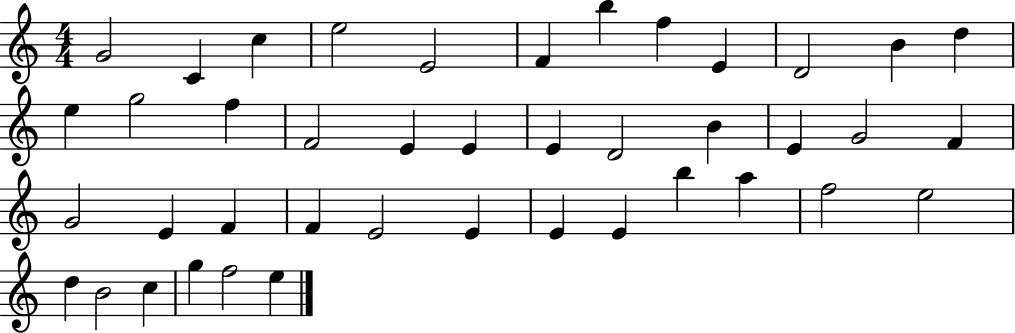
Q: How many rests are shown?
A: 0